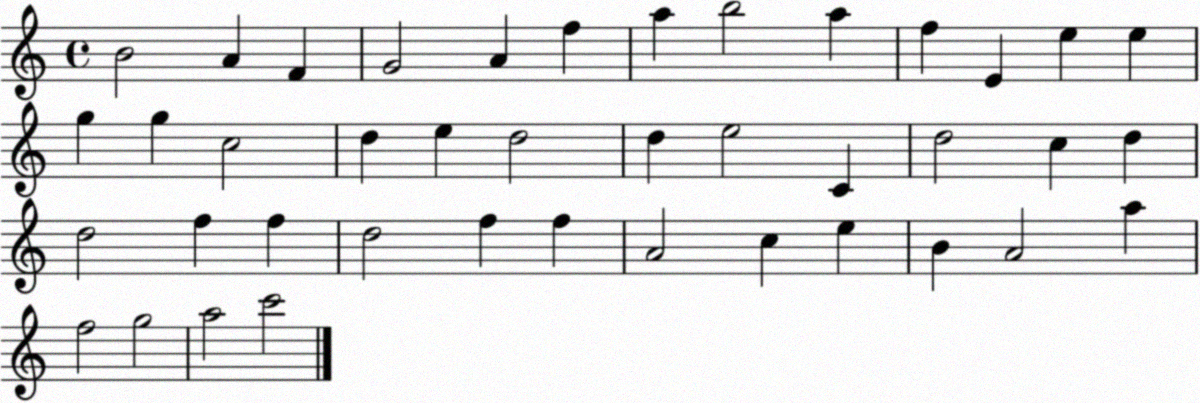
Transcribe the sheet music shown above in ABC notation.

X:1
T:
M:C
L:1/8
K:C
B4 A2 F2 | G4 A2 f2 | a2 b4 a2 | f2 E2 e2 e2 |
g2 g2 c4 | d2 e2 d4 | d2 e4 C2 | d4 c2 d2 |
d4 f2 f2 | d4 f2 f2 | A4 c2 e2 | B2 A4 a2 |
f4 g4 | a4 c'4 |]